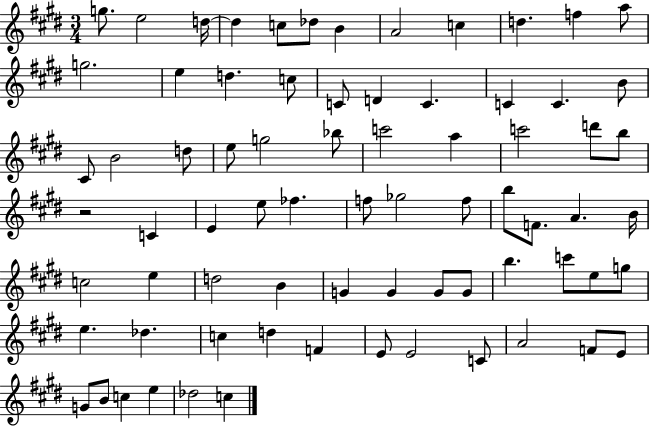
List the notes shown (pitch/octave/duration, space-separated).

G5/e. E5/h D5/s D5/q C5/e Db5/e B4/q A4/h C5/q D5/q. F5/q A5/e G5/h. E5/q D5/q. C5/e C4/e D4/q C4/q. C4/q C4/q. B4/e C#4/e B4/h D5/e E5/e G5/h Bb5/e C6/h A5/q C6/h D6/e B5/e R/h C4/q E4/q E5/e Fb5/q. F5/e Gb5/h F5/e B5/e F4/e. A4/q. B4/s C5/h E5/q D5/h B4/q G4/q G4/q G4/e G4/e B5/q. C6/e E5/e G5/e E5/q. Db5/q. C5/q D5/q F4/q E4/e E4/h C4/e A4/h F4/e E4/e G4/e B4/e C5/q E5/q Db5/h C5/q